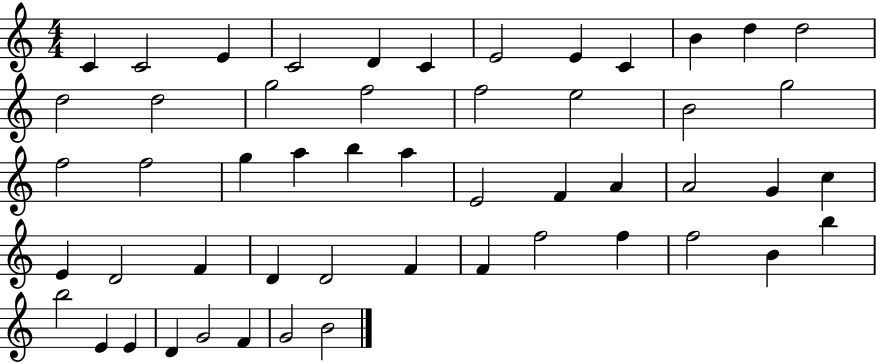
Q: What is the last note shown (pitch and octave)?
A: B4